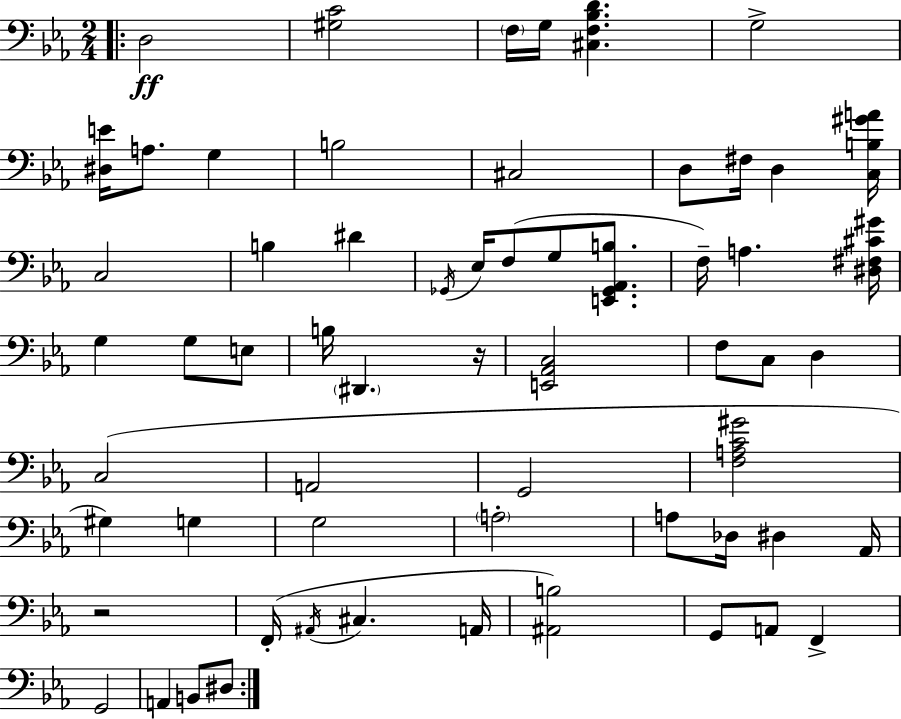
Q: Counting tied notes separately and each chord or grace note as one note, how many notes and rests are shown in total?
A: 61